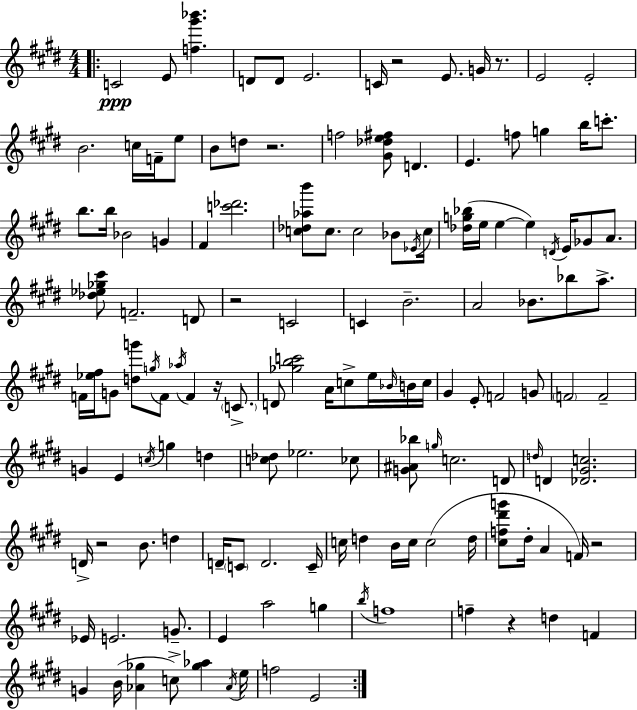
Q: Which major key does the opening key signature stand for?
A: E major